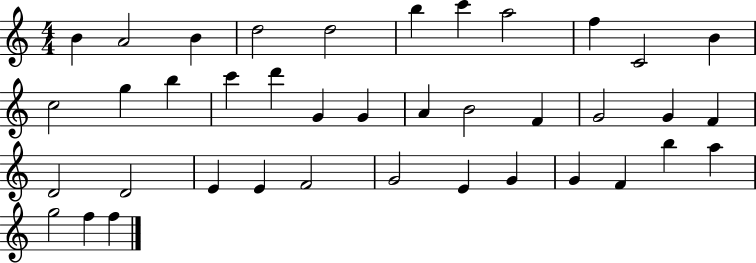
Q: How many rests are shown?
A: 0